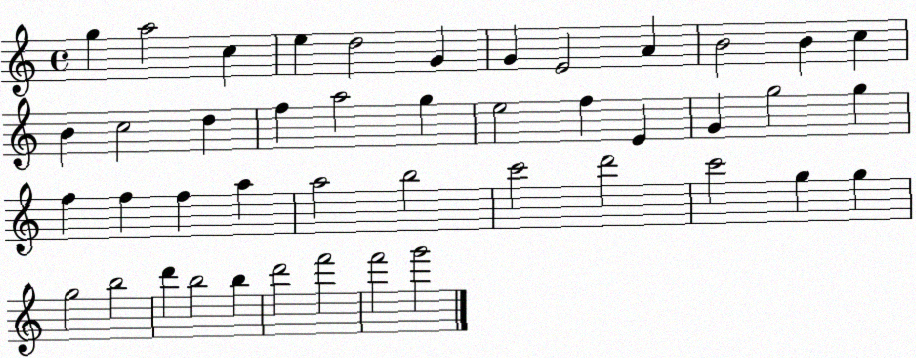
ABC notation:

X:1
T:
M:C
L:1/8
K:C
g2 a4 c2 | e2 d4 G2 | G2 E4 A2 | B4 B2 c2 |
B2 c4 d2 | f2 a4 g2 | e4 f2 E2 | G2 g4 g2 |
f2 f2 f2 a2 | a4 b4 | c'4 d'4 | c'4 g2 g2 |
g4 b4 | d'2 b4 b2 | d'4 f'4 | f'4 g'4 |]